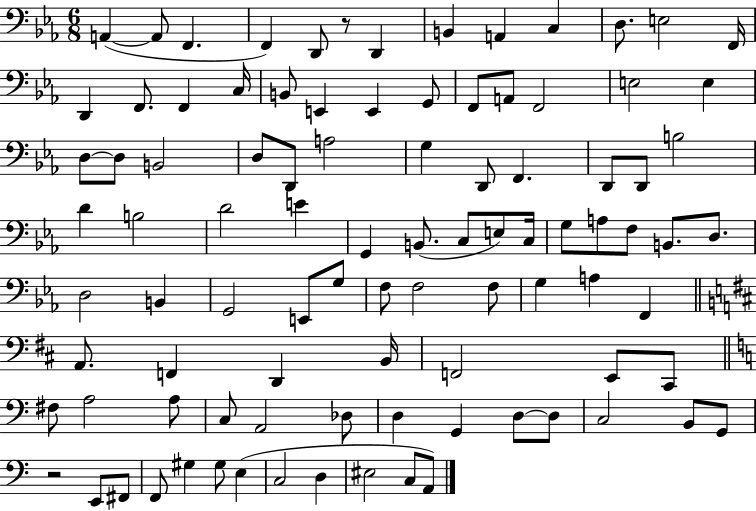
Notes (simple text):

A2/q A2/e F2/q. F2/q D2/e R/e D2/q B2/q A2/q C3/q D3/e. E3/h F2/s D2/q F2/e. F2/q C3/s B2/e E2/q E2/q G2/e F2/e A2/e F2/h E3/h E3/q D3/e D3/e B2/h D3/e D2/e A3/h G3/q D2/e F2/q. D2/e D2/e B3/h D4/q B3/h D4/h E4/q G2/q B2/e. C3/e E3/e C3/s G3/e A3/e F3/e B2/e. D3/e. D3/h B2/q G2/h E2/e G3/e F3/e F3/h F3/e G3/q A3/q F2/q A2/e. F2/q D2/q B2/s F2/h E2/e C#2/e F#3/e A3/h A3/e C3/e A2/h Db3/e D3/q G2/q D3/e D3/e C3/h B2/e G2/e R/h E2/e F#2/e F2/e G#3/q G#3/e E3/q C3/h D3/q E#3/h C3/e A2/e